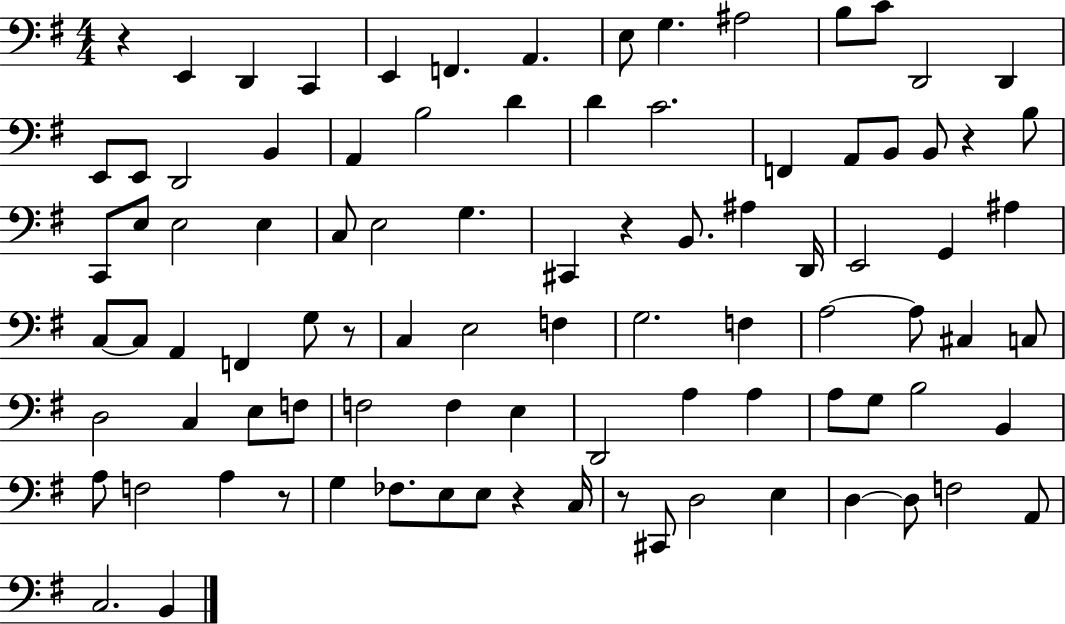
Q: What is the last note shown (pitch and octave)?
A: B2